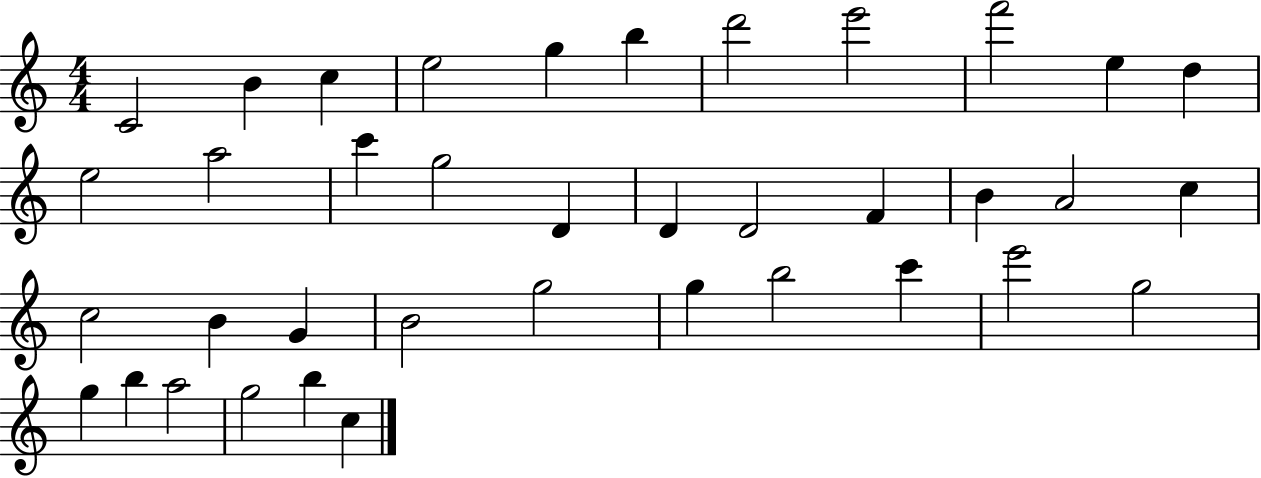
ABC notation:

X:1
T:
M:4/4
L:1/8
K:C
C4 B2 c2 | e4 g2 b2 | d'4 e'4 | f'4 e2 d2 |
e4 a4 | c'2 g4 D2 | D2 D4 F2 | B2 A4 c2 |
c4 B2 G2 | B4 g4 | g2 b4 c'2 | e'4 g4 |
g2 b2 a4 | g4 b2 c2 |]